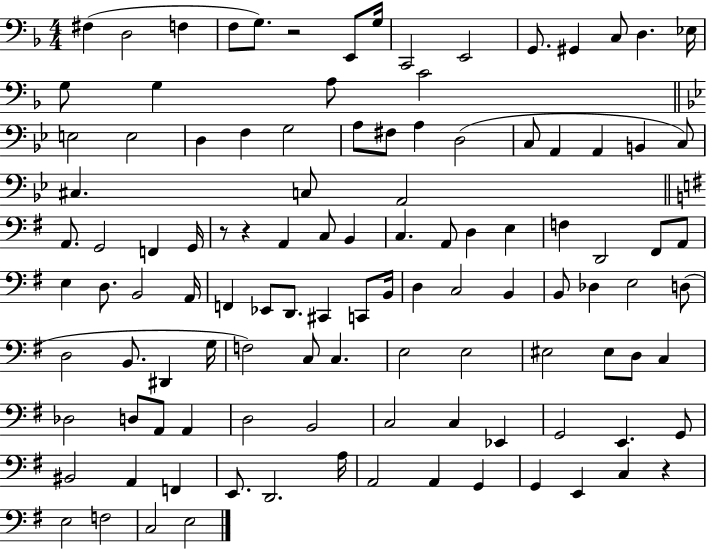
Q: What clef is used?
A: bass